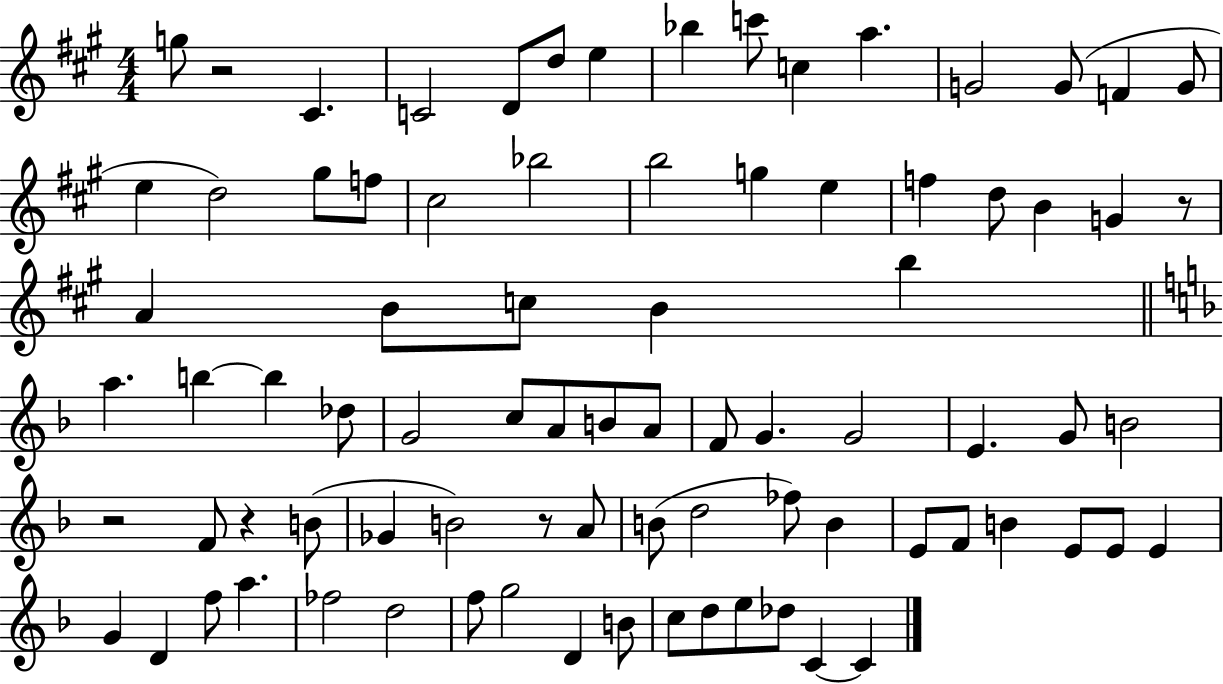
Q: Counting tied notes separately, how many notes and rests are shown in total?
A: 83